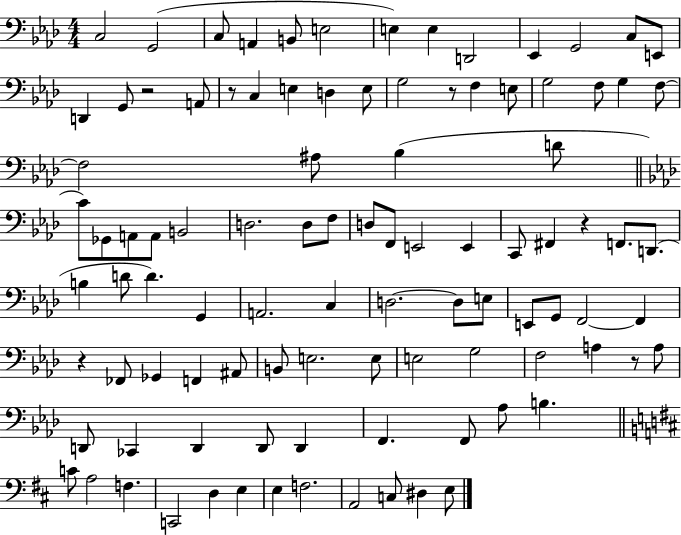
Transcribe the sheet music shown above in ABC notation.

X:1
T:
M:4/4
L:1/8
K:Ab clef=bass
C,4 (G,,4 | C, =A,,2 =B,, =E,4 | =E,2) =E,2 =D,,4 | E,,2 G,,4 C, =E,, |
=D,,2 G,, z4 =A,, | z C,2 =E,2 =D,2 =E, | G,4 z F,2 =E, | G,4 F, G,2 F,- |
F,4 ^A, (B,2 =D ||
K:Ab clef=bass
C) _G,, =A,, =A,, =B,,4 | =D,6 =D, F, | =D, F,, =E,,4 =E,,2 | C,, ^F,,2 z2 =F,,3/2 (=D,,3/2 |
=B,2 =D =D3) G,,2 | =A,,6 C,2 | =D,6- =D, =E, | =E,, G,, F,,4- F,,2 |
z2 _F,, _G,,2 =F,,2 ^A,, | =B,, =E,6 =E, | =E,4 G,4 | F,4 =A,2 z =A, |
=D,, _C,,2 =D,,2 =D,, =D,,2 | F,,3 F,, A, =B,3 ||
K:D clef=bass
=C A,4 =F,3 | =C,,4 D,2 E,2 | E,2 =F,6 | A,,4 =C, ^D,2 E, |]